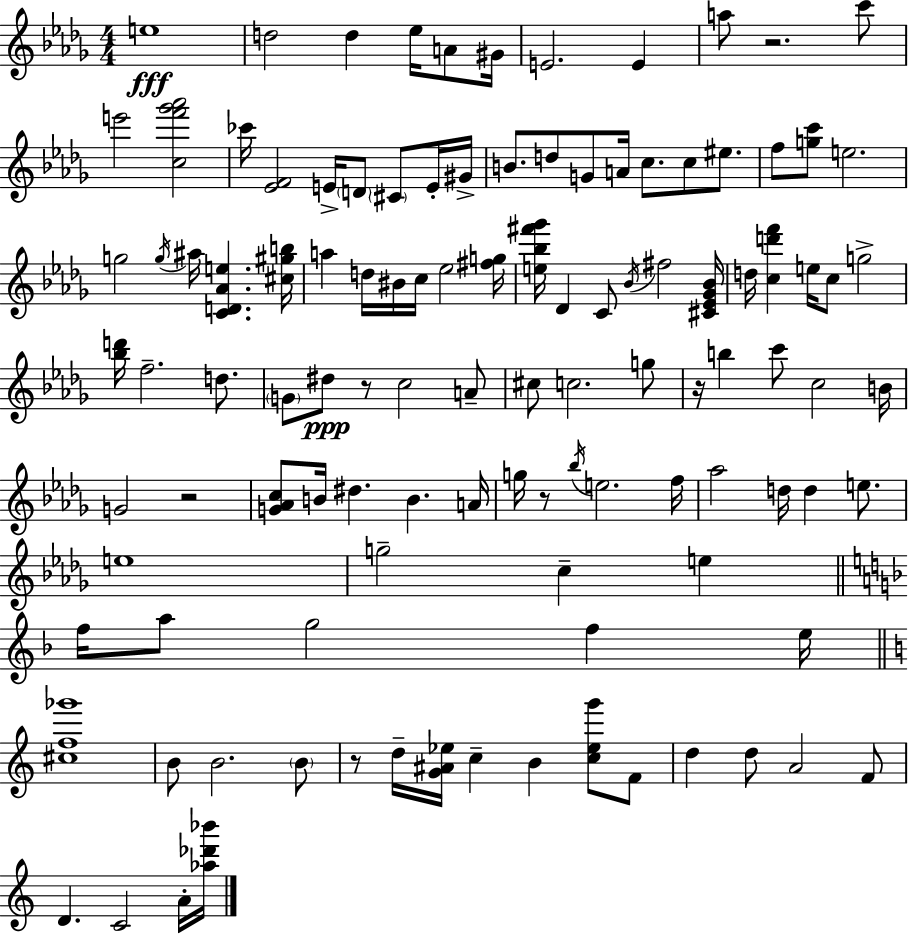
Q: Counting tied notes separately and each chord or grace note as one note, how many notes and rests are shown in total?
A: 112